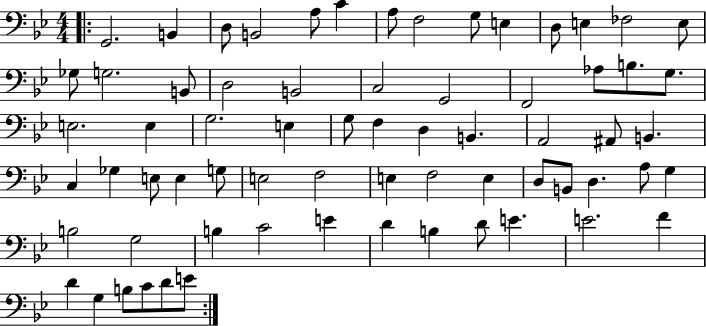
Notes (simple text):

G2/h. B2/q D3/e B2/h A3/e C4/q A3/e F3/h G3/e E3/q D3/e E3/q Fb3/h E3/e Gb3/e G3/h. B2/e D3/h B2/h C3/h G2/h F2/h Ab3/e B3/e. G3/e. E3/h. E3/q G3/h. E3/q G3/e F3/q D3/q B2/q. A2/h A#2/e B2/q. C3/q Gb3/q E3/e E3/q G3/e E3/h F3/h E3/q F3/h E3/q D3/e B2/e D3/q. A3/e G3/q B3/h G3/h B3/q C4/h E4/q D4/q B3/q D4/e E4/q. E4/h. F4/q D4/q G3/q B3/e C4/e D4/e E4/e